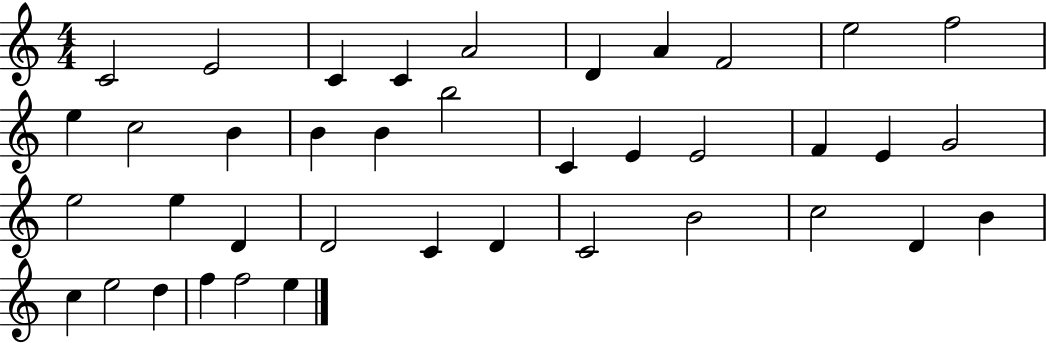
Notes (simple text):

C4/h E4/h C4/q C4/q A4/h D4/q A4/q F4/h E5/h F5/h E5/q C5/h B4/q B4/q B4/q B5/h C4/q E4/q E4/h F4/q E4/q G4/h E5/h E5/q D4/q D4/h C4/q D4/q C4/h B4/h C5/h D4/q B4/q C5/q E5/h D5/q F5/q F5/h E5/q